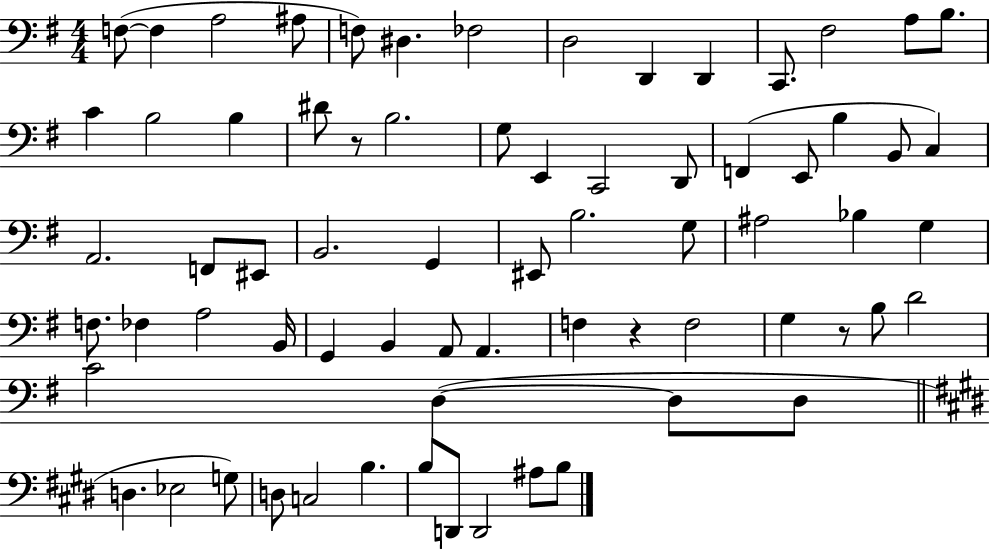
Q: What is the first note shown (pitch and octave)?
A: F3